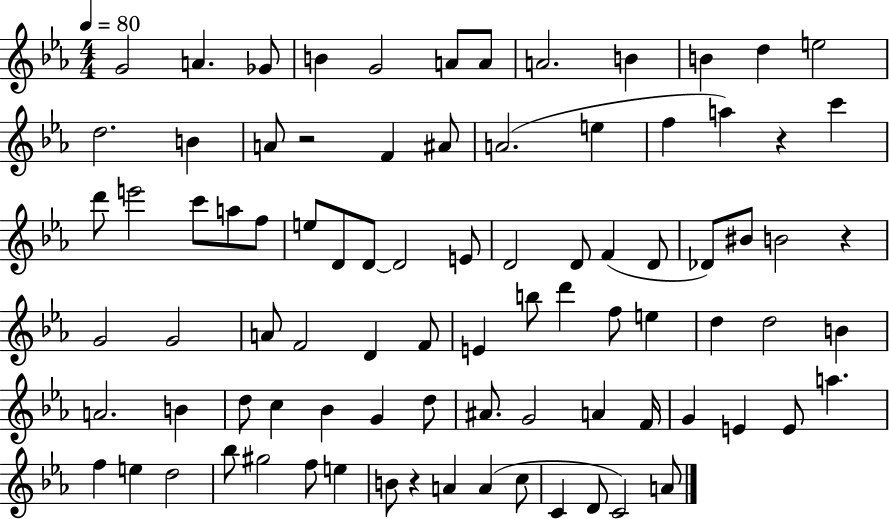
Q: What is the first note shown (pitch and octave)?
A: G4